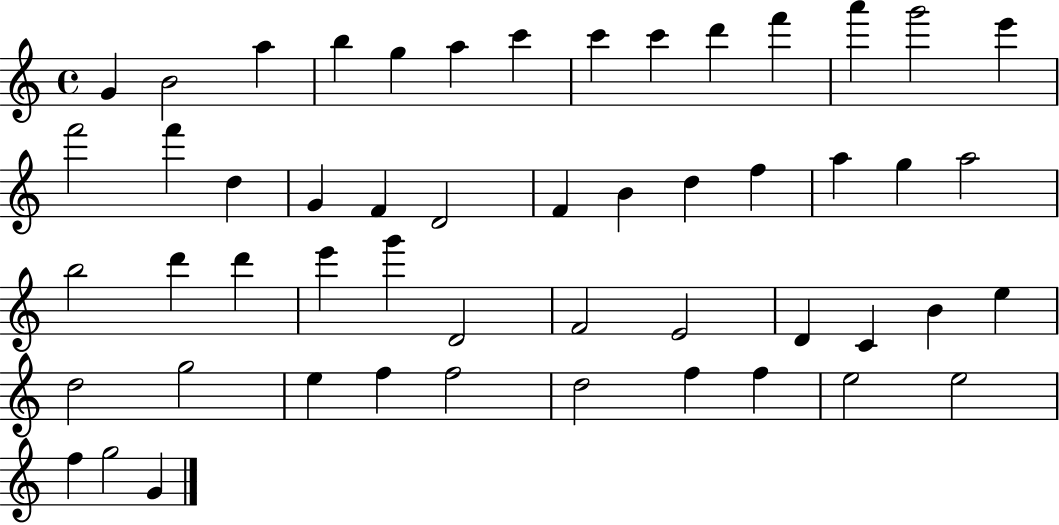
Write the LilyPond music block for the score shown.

{
  \clef treble
  \time 4/4
  \defaultTimeSignature
  \key c \major
  g'4 b'2 a''4 | b''4 g''4 a''4 c'''4 | c'''4 c'''4 d'''4 f'''4 | a'''4 g'''2 e'''4 | \break f'''2 f'''4 d''4 | g'4 f'4 d'2 | f'4 b'4 d''4 f''4 | a''4 g''4 a''2 | \break b''2 d'''4 d'''4 | e'''4 g'''4 d'2 | f'2 e'2 | d'4 c'4 b'4 e''4 | \break d''2 g''2 | e''4 f''4 f''2 | d''2 f''4 f''4 | e''2 e''2 | \break f''4 g''2 g'4 | \bar "|."
}